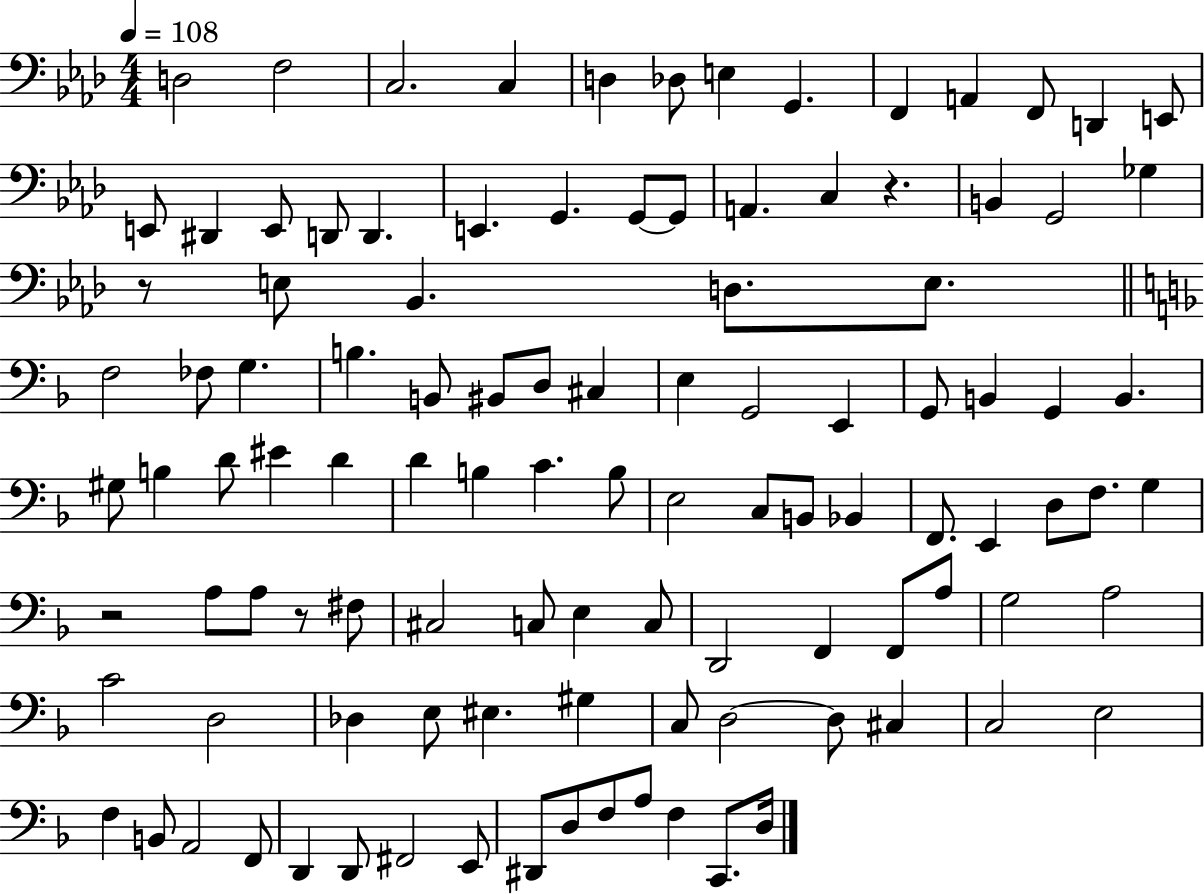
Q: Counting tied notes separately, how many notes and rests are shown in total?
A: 108